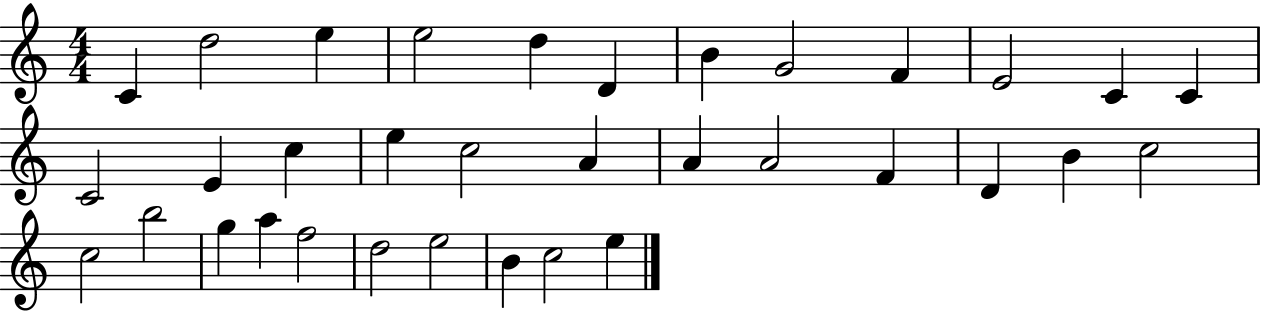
{
  \clef treble
  \numericTimeSignature
  \time 4/4
  \key c \major
  c'4 d''2 e''4 | e''2 d''4 d'4 | b'4 g'2 f'4 | e'2 c'4 c'4 | \break c'2 e'4 c''4 | e''4 c''2 a'4 | a'4 a'2 f'4 | d'4 b'4 c''2 | \break c''2 b''2 | g''4 a''4 f''2 | d''2 e''2 | b'4 c''2 e''4 | \break \bar "|."
}